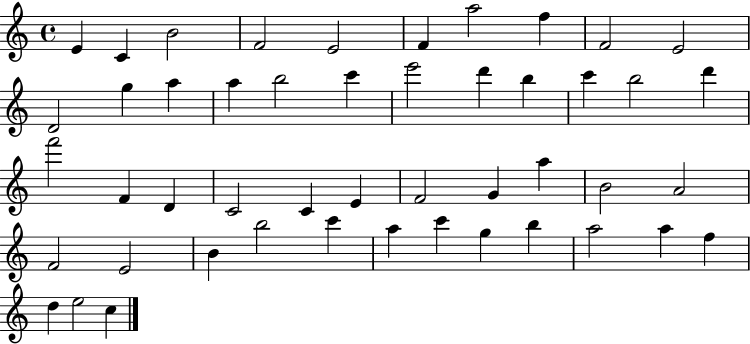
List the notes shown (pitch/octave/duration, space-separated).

E4/q C4/q B4/h F4/h E4/h F4/q A5/h F5/q F4/h E4/h D4/h G5/q A5/q A5/q B5/h C6/q E6/h D6/q B5/q C6/q B5/h D6/q F6/h F4/q D4/q C4/h C4/q E4/q F4/h G4/q A5/q B4/h A4/h F4/h E4/h B4/q B5/h C6/q A5/q C6/q G5/q B5/q A5/h A5/q F5/q D5/q E5/h C5/q